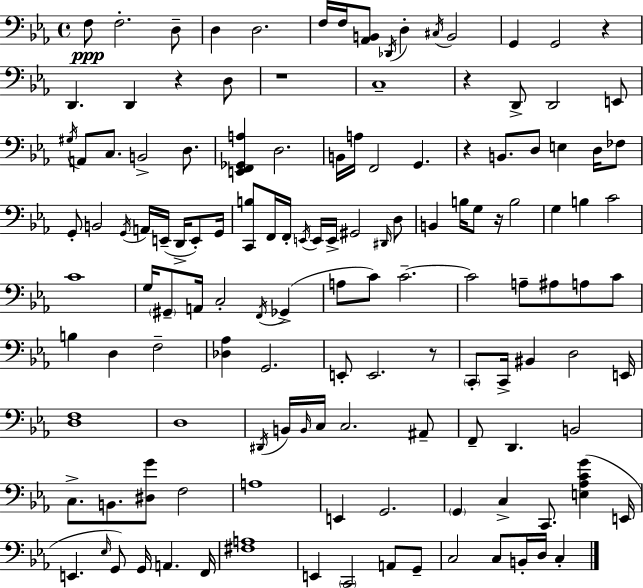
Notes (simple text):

F3/e F3/h. D3/e D3/q D3/h. F3/s F3/s [Ab2,B2]/e {Db2/s} D3/q {C#3/s} B2/h G2/q G2/h R/q D2/q. D2/q R/q D3/e R/w C3/w R/q D2/e D2/h E2/e {G#3/s} A2/e C3/e. B2/h D3/e. [E2,F2,Gb2,A3]/q D3/h. B2/s A3/s F2/h G2/q. R/q B2/e. D3/e E3/q D3/s Fb3/e G2/e B2/h {G2/s} A2/s E2/s D2/s E2/e G2/s [C2,B3]/e F2/s F2/s {E2/s} E2/s E2/s G#2/h {D#2/s} D3/e B2/q B3/s G3/e R/s B3/h G3/q B3/q C4/h C4/w G3/s G#2/e A2/s C3/h {F2/s} Gb2/q A3/e C4/e C4/h. C4/h A3/e A#3/e A3/e C4/e B3/q D3/q F3/h [Db3,Ab3]/q G2/h. E2/e E2/h. R/e C2/e C2/s B#2/q D3/h E2/s [D3,F3]/w D3/w {D#2/s} B2/s {B2/s} C3/s C3/h. A#2/e F2/e D2/q. B2/h C3/e. B2/e. [D#3,G4]/e F3/h A3/w E2/q G2/h. G2/q C3/q C2/e. [E3,Ab3,C4,G4]/q E2/s E2/q. {Eb3/s} G2/e G2/s A2/q. F2/s [F#3,A3]/w E2/q C2/h A2/e G2/e C3/h C3/e B2/s D3/s C3/q